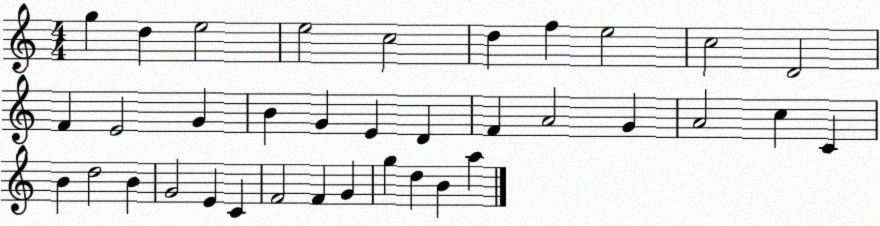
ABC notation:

X:1
T:
M:4/4
L:1/8
K:C
g2 d2 e4 | e4 c4 | d2 f2 e4 | c4 D4 |
F2 E4 G2 | B2 G2 E2 D2 | F2 A4 G2 | A4 c2 C2 |
B2 d4 B2 | G4 E2 C2 | F4 F2 G2 | g2 d2 B2 a2 |]